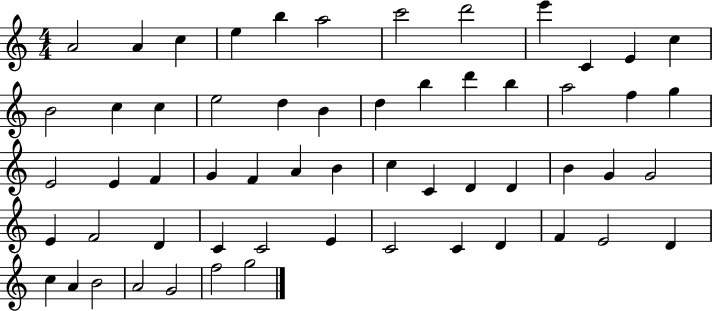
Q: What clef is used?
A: treble